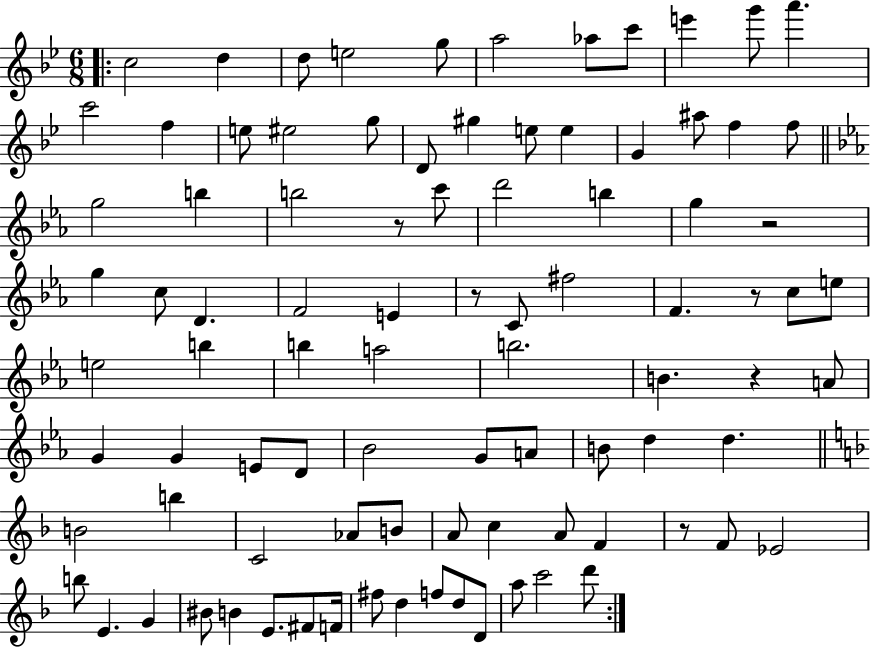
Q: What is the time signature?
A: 6/8